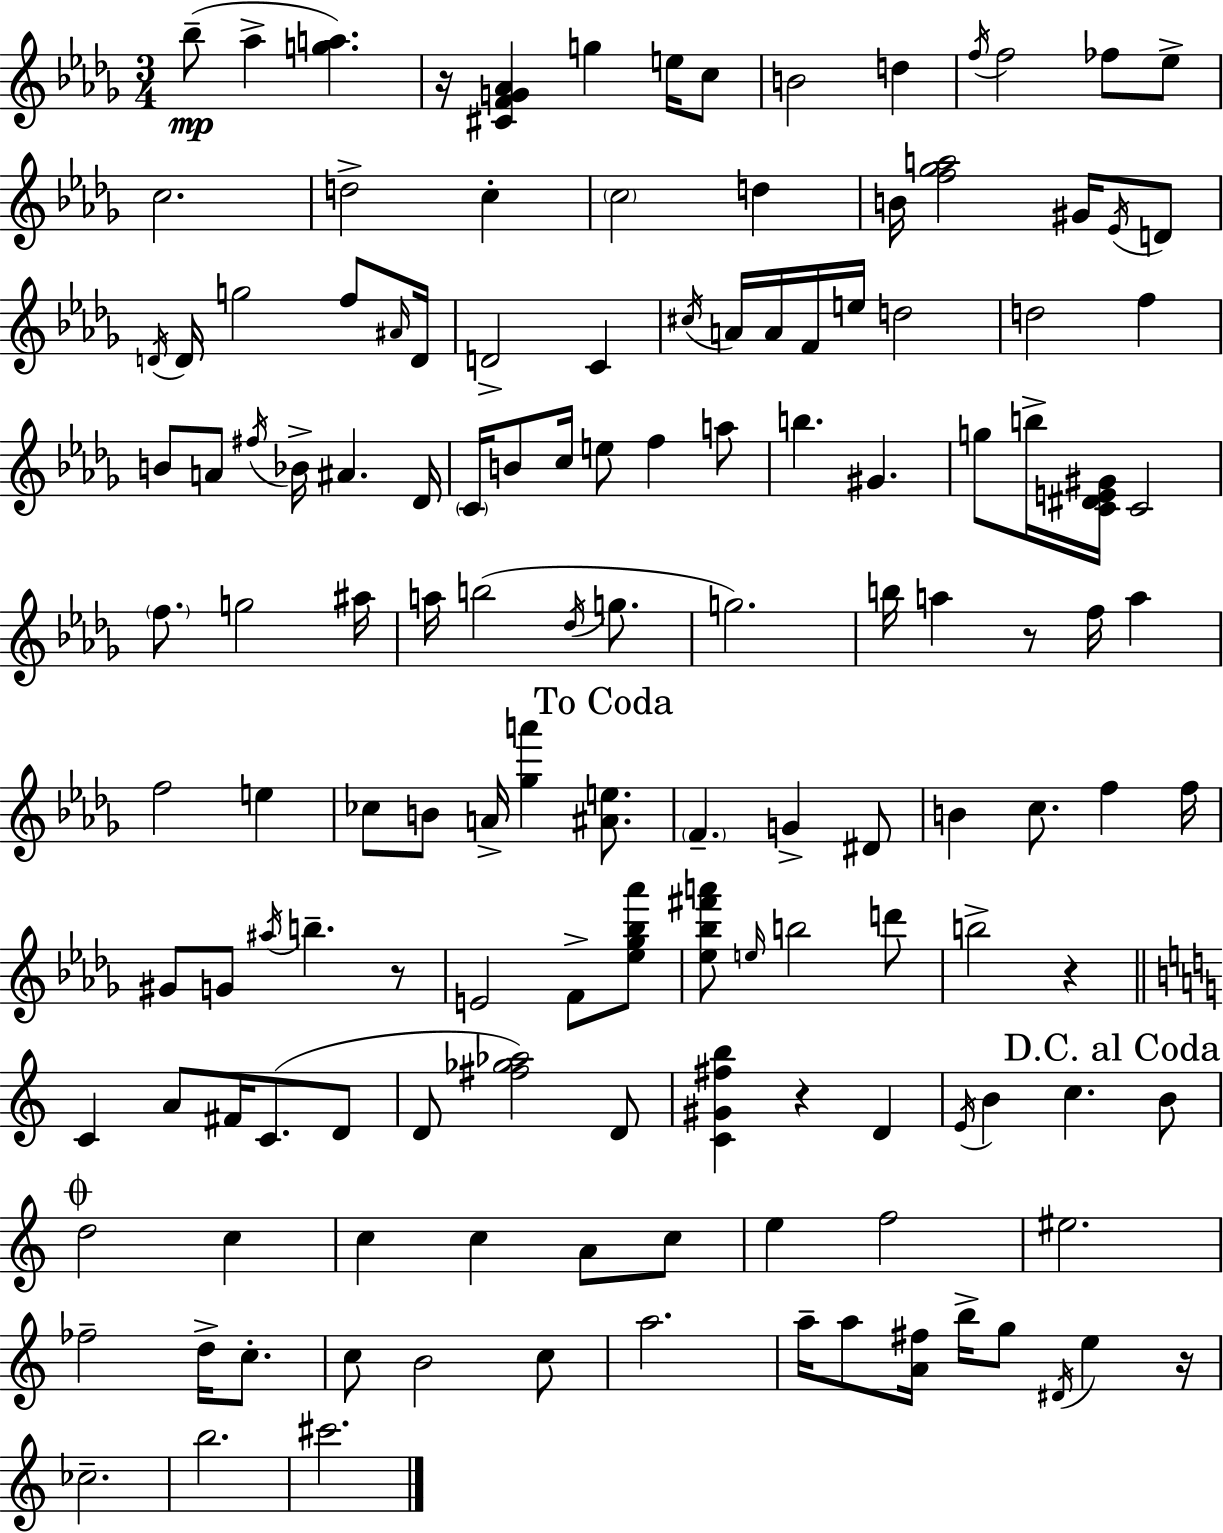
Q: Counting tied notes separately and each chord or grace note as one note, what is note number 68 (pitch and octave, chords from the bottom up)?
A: F5